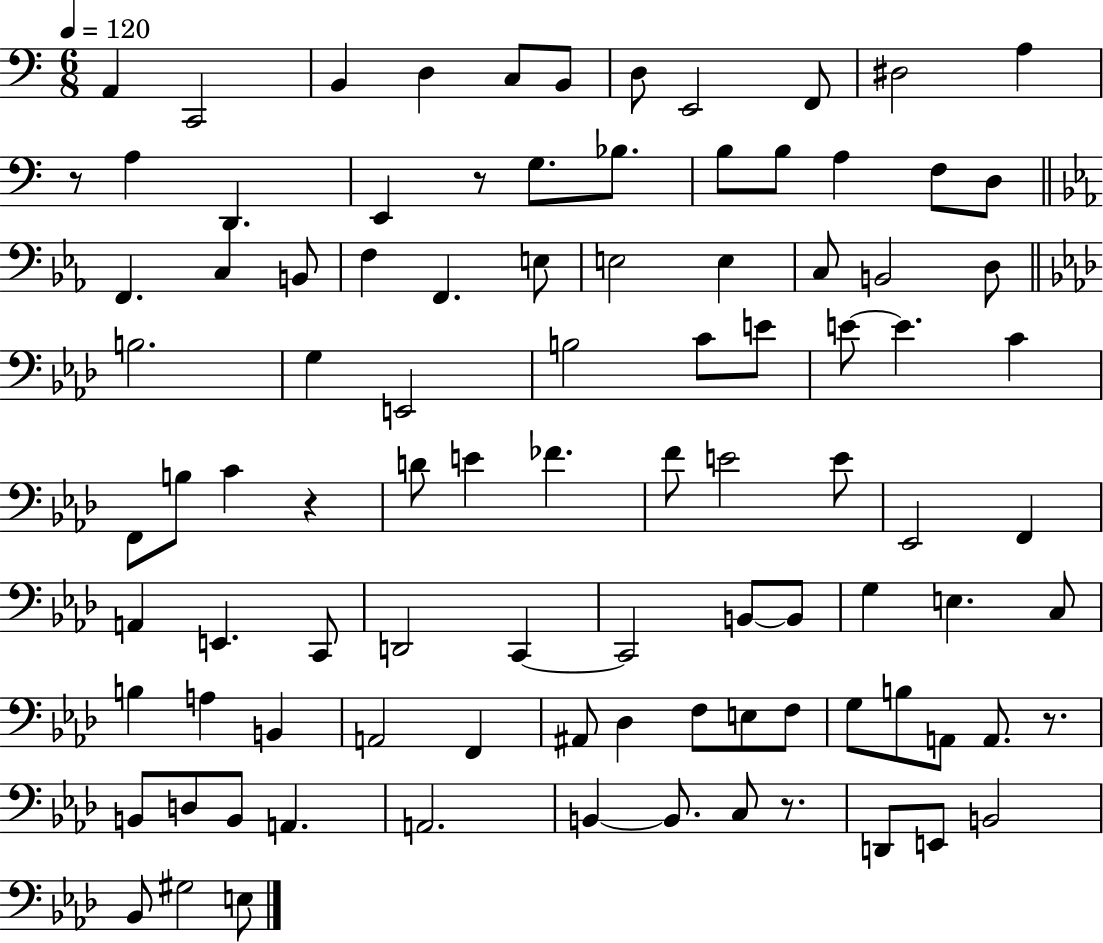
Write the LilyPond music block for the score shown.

{
  \clef bass
  \numericTimeSignature
  \time 6/8
  \key c \major
  \tempo 4 = 120
  a,4 c,2 | b,4 d4 c8 b,8 | d8 e,2 f,8 | dis2 a4 | \break r8 a4 d,4. | e,4 r8 g8. bes8. | b8 b8 a4 f8 d8 | \bar "||" \break \key ees \major f,4. c4 b,8 | f4 f,4. e8 | e2 e4 | c8 b,2 d8 | \break \bar "||" \break \key aes \major b2. | g4 e,2 | b2 c'8 e'8 | e'8~ e'4. c'4 | \break f,8 b8 c'4 r4 | d'8 e'4 fes'4. | f'8 e'2 e'8 | ees,2 f,4 | \break a,4 e,4. c,8 | d,2 c,4~ | c,2 b,8~ b,8 | g4 e4. c8 | \break b4 a4 b,4 | a,2 f,4 | ais,8 des4 f8 e8 f8 | g8 b8 a,8 a,8. r8. | \break b,8 d8 b,8 a,4. | a,2. | b,4~ b,8. c8 r8. | d,8 e,8 b,2 | \break bes,8 gis2 e8 | \bar "|."
}